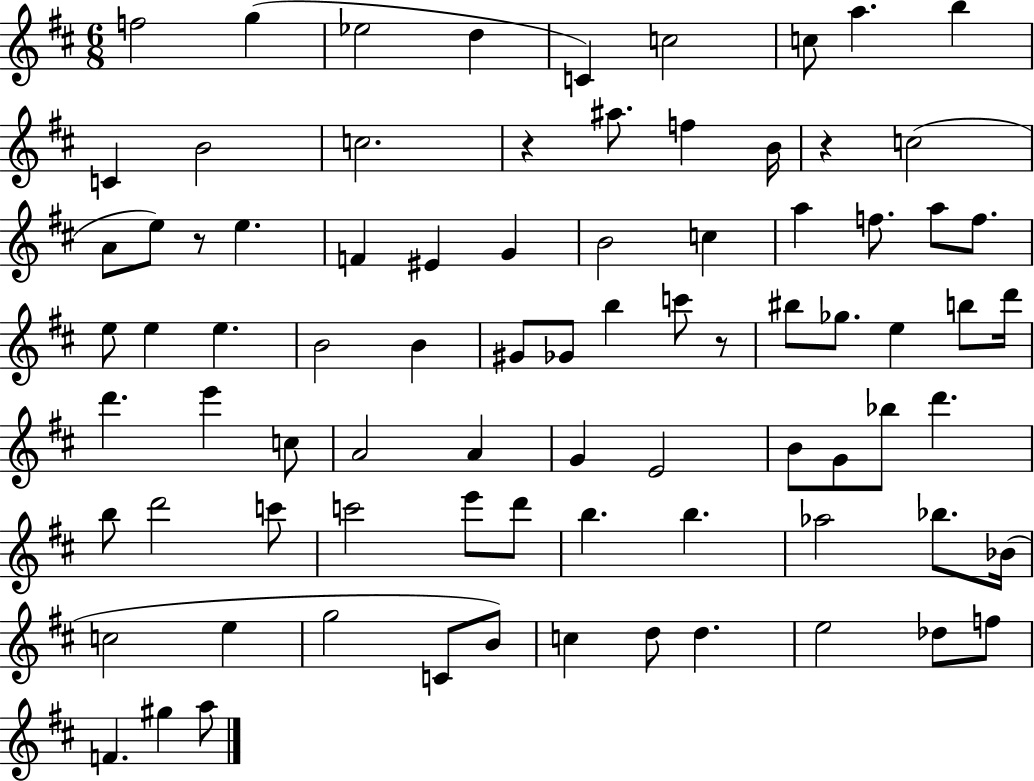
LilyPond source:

{
  \clef treble
  \numericTimeSignature
  \time 6/8
  \key d \major
  f''2 g''4( | ees''2 d''4 | c'4) c''2 | c''8 a''4. b''4 | \break c'4 b'2 | c''2. | r4 ais''8. f''4 b'16 | r4 c''2( | \break a'8 e''8) r8 e''4. | f'4 eis'4 g'4 | b'2 c''4 | a''4 f''8. a''8 f''8. | \break e''8 e''4 e''4. | b'2 b'4 | gis'8 ges'8 b''4 c'''8 r8 | bis''8 ges''8. e''4 b''8 d'''16 | \break d'''4. e'''4 c''8 | a'2 a'4 | g'4 e'2 | b'8 g'8 bes''8 d'''4. | \break b''8 d'''2 c'''8 | c'''2 e'''8 d'''8 | b''4. b''4. | aes''2 bes''8. bes'16( | \break c''2 e''4 | g''2 c'8 b'8) | c''4 d''8 d''4. | e''2 des''8 f''8 | \break f'4. gis''4 a''8 | \bar "|."
}